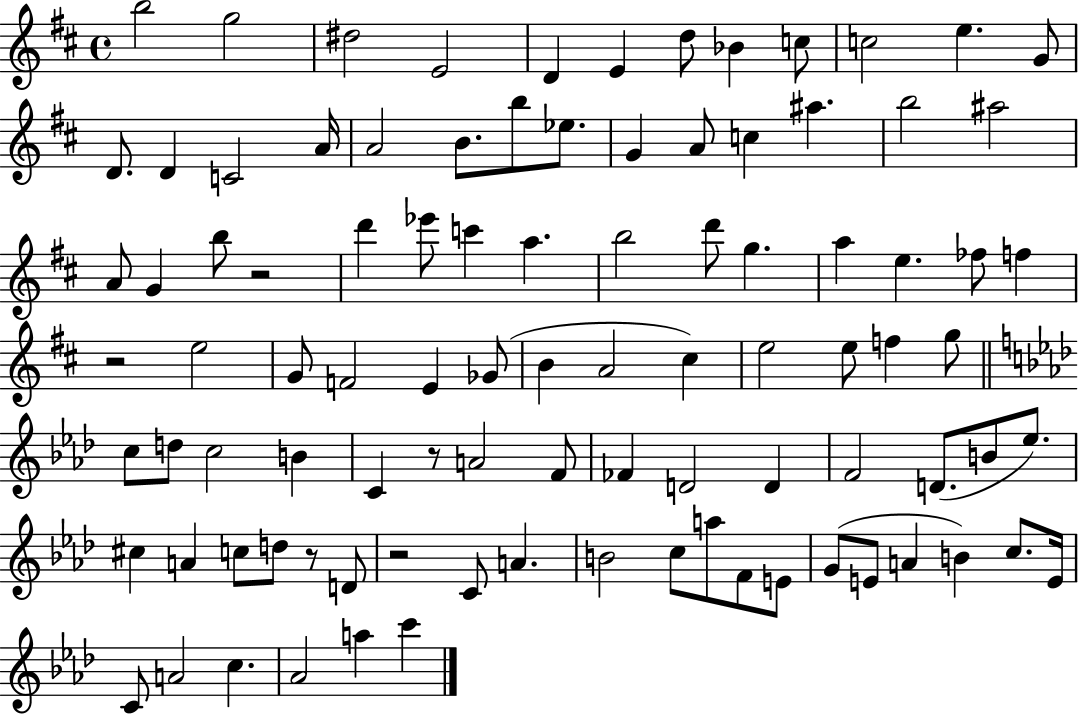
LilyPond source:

{
  \clef treble
  \time 4/4
  \defaultTimeSignature
  \key d \major
  b''2 g''2 | dis''2 e'2 | d'4 e'4 d''8 bes'4 c''8 | c''2 e''4. g'8 | \break d'8. d'4 c'2 a'16 | a'2 b'8. b''8 ees''8. | g'4 a'8 c''4 ais''4. | b''2 ais''2 | \break a'8 g'4 b''8 r2 | d'''4 ees'''8 c'''4 a''4. | b''2 d'''8 g''4. | a''4 e''4. fes''8 f''4 | \break r2 e''2 | g'8 f'2 e'4 ges'8( | b'4 a'2 cis''4) | e''2 e''8 f''4 g''8 | \break \bar "||" \break \key f \minor c''8 d''8 c''2 b'4 | c'4 r8 a'2 f'8 | fes'4 d'2 d'4 | f'2 d'8.( b'8 ees''8.) | \break cis''4 a'4 c''8 d''8 r8 d'8 | r2 c'8 a'4. | b'2 c''8 a''8 f'8 e'8 | g'8( e'8 a'4 b'4) c''8. e'16 | \break c'8 a'2 c''4. | aes'2 a''4 c'''4 | \bar "|."
}